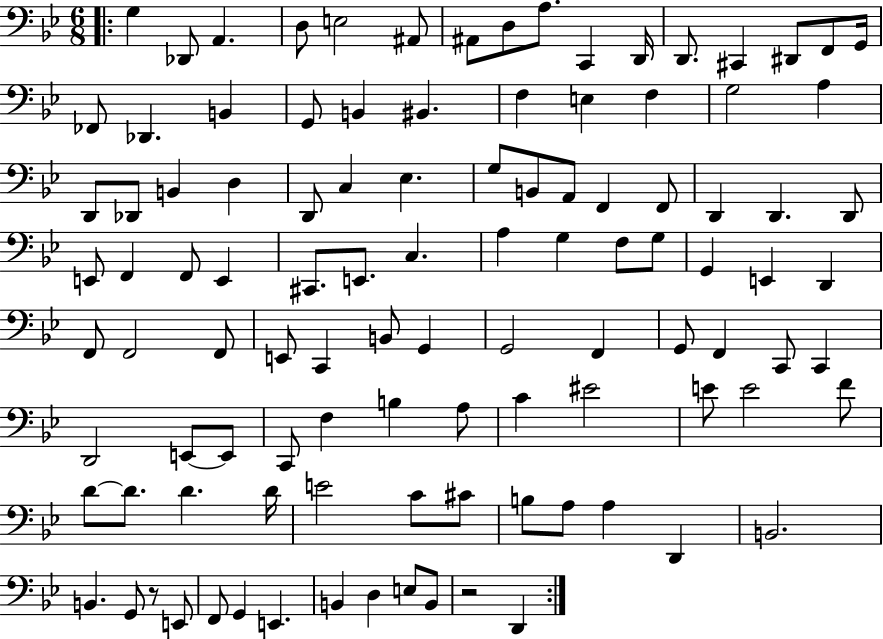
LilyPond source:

{
  \clef bass
  \numericTimeSignature
  \time 6/8
  \key bes \major
  \repeat volta 2 { \bar ".|:" g4 des,8 a,4. | d8 e2 ais,8 | ais,8 d8 a8. c,4 d,16 | d,8. cis,4 dis,8 f,8 g,16 | \break fes,8 des,4. b,4 | g,8 b,4 bis,4. | f4 e4 f4 | g2 a4 | \break d,8 des,8 b,4 d4 | d,8 c4 ees4. | g8 b,8 a,8 f,4 f,8 | d,4 d,4. d,8 | \break e,8 f,4 f,8 e,4 | cis,8. e,8. c4. | a4 g4 f8 g8 | g,4 e,4 d,4 | \break f,8 f,2 f,8 | e,8 c,4 b,8 g,4 | g,2 f,4 | g,8 f,4 c,8 c,4 | \break d,2 e,8~ e,8 | c,8 f4 b4 a8 | c'4 eis'2 | e'8 e'2 f'8 | \break d'8~ d'8. d'4. d'16 | e'2 c'8 cis'8 | b8 a8 a4 d,4 | b,2. | \break b,4. g,8 r8 e,8 | f,8 g,4 e,4. | b,4 d4 e8 b,8 | r2 d,4 | \break }
}